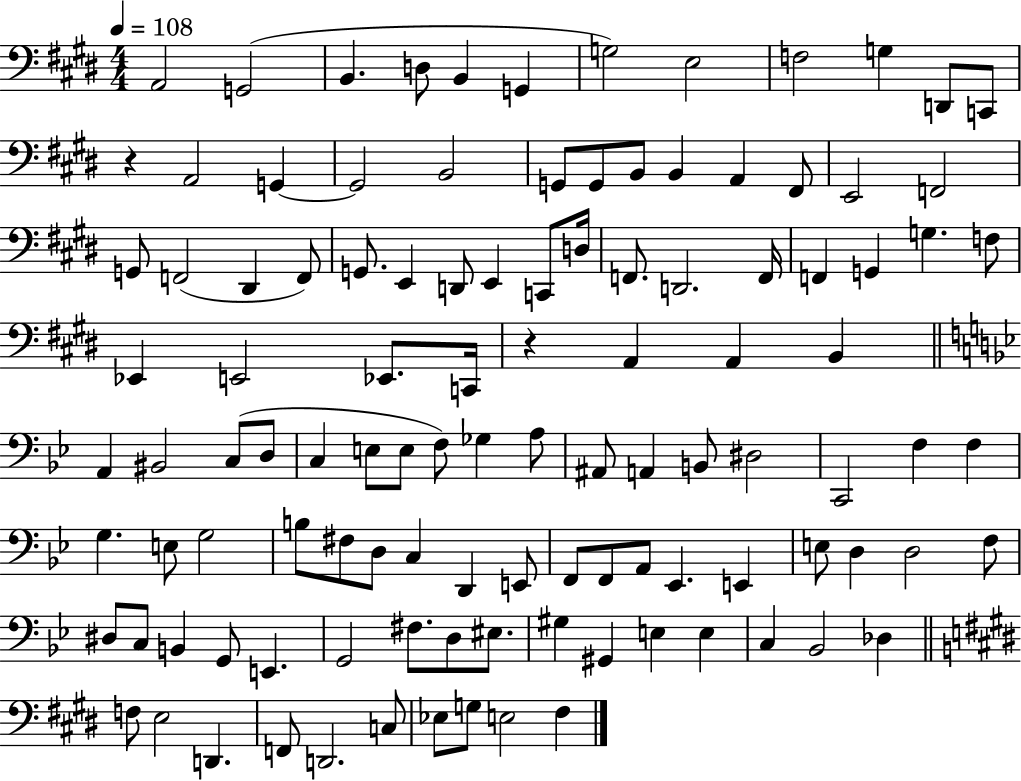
{
  \clef bass
  \numericTimeSignature
  \time 4/4
  \key e \major
  \tempo 4 = 108
  a,2 g,2( | b,4. d8 b,4 g,4 | g2) e2 | f2 g4 d,8 c,8 | \break r4 a,2 g,4~ | g,2 b,2 | g,8 g,8 b,8 b,4 a,4 fis,8 | e,2 f,2 | \break g,8 f,2( dis,4 f,8) | g,8. e,4 d,8 e,4 c,8 d16 | f,8. d,2. f,16 | f,4 g,4 g4. f8 | \break ees,4 e,2 ees,8. c,16 | r4 a,4 a,4 b,4 | \bar "||" \break \key bes \major a,4 bis,2 c8( d8 | c4 e8 e8 f8) ges4 a8 | ais,8 a,4 b,8 dis2 | c,2 f4 f4 | \break g4. e8 g2 | b8 fis8 d8 c4 d,4 e,8 | f,8 f,8 a,8 ees,4. e,4 | e8 d4 d2 f8 | \break dis8 c8 b,4 g,8 e,4. | g,2 fis8. d8 eis8. | gis4 gis,4 e4 e4 | c4 bes,2 des4 | \break \bar "||" \break \key e \major f8 e2 d,4. | f,8 d,2. c8 | ees8 g8 e2 fis4 | \bar "|."
}